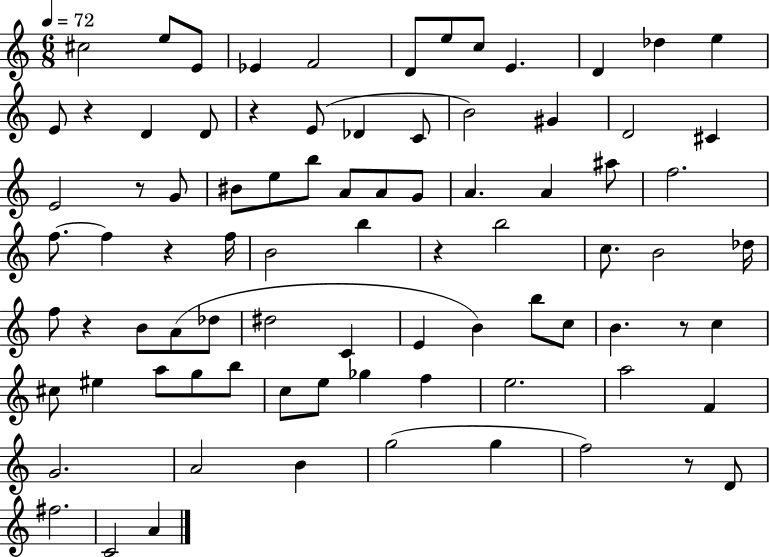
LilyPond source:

{
  \clef treble
  \numericTimeSignature
  \time 6/8
  \key c \major
  \tempo 4 = 72
  cis''2 e''8 e'8 | ees'4 f'2 | d'8 e''8 c''8 e'4. | d'4 des''4 e''4 | \break e'8 r4 d'4 d'8 | r4 e'8( des'4 c'8 | b'2) gis'4 | d'2 cis'4 | \break e'2 r8 g'8 | bis'8 e''8 b''8 a'8 a'8 g'8 | a'4. a'4 ais''8 | f''2. | \break f''8.~ f''4 r4 f''16 | b'2 b''4 | r4 b''2 | c''8. b'2 des''16 | \break f''8 r4 b'8 a'8( des''8 | dis''2 c'4 | e'4 b'4) b''8 c''8 | b'4. r8 c''4 | \break cis''8 eis''4 a''8 g''8 b''8 | c''8 e''8 ges''4 f''4 | e''2. | a''2 f'4 | \break g'2. | a'2 b'4 | g''2( g''4 | f''2) r8 d'8 | \break fis''2. | c'2 a'4 | \bar "|."
}